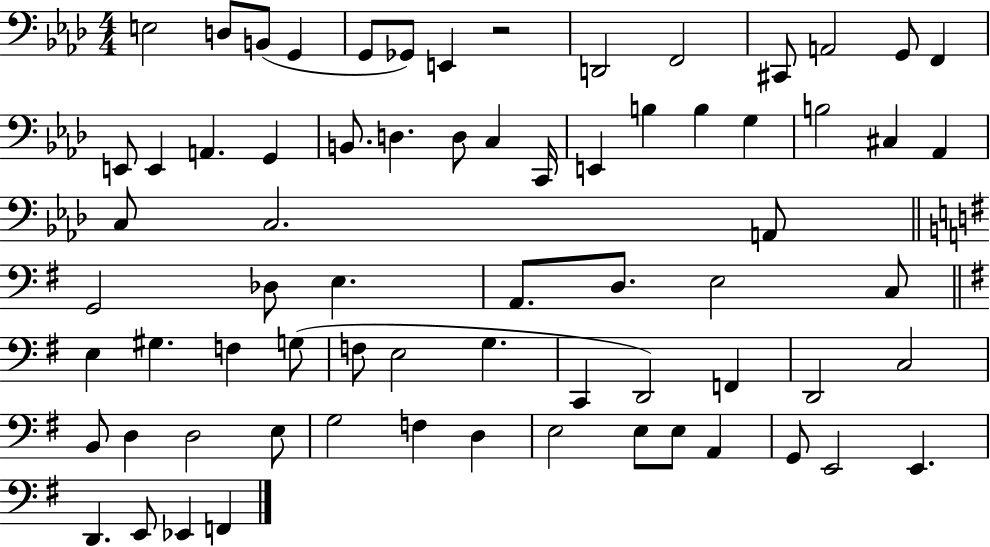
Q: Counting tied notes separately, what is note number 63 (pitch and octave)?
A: G2